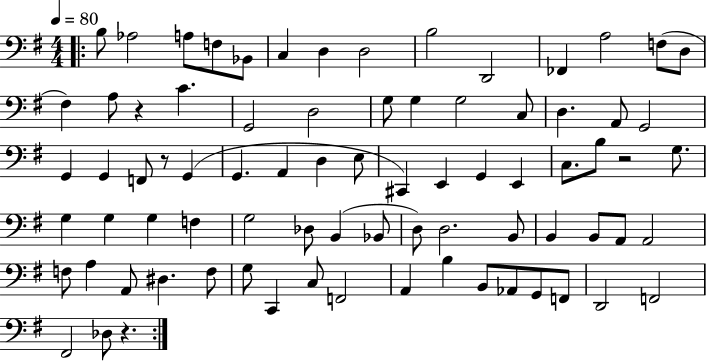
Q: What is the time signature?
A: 4/4